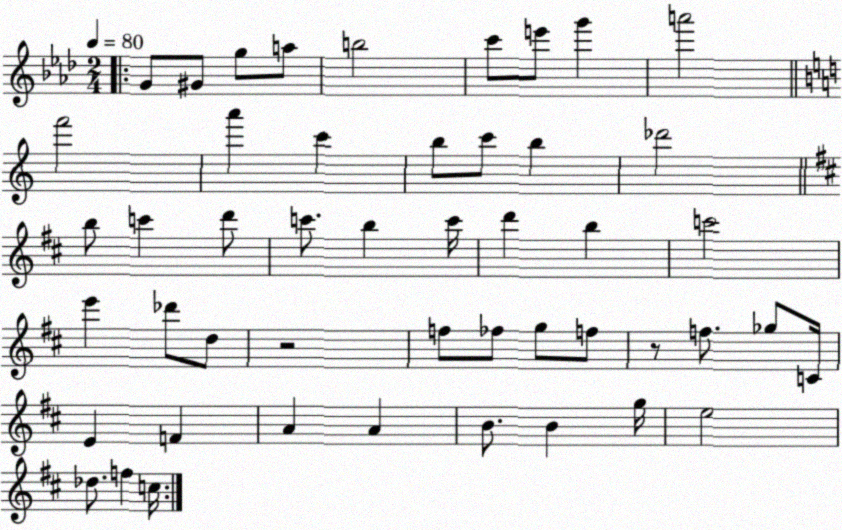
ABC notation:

X:1
T:
M:2/4
L:1/8
Q:1/4=80
K:Ab
|: G ^G =g =a | =b4 | c' =e' g'2 | =a'4 ||
K:C
f'4 | a'2 c'2 | b c' b2 | _d'4 ||
K:Bm
b =c'2 d' | =c'3/2 b2 =c'/2 | d'2 b2 | =c'4 |
e'2 _d' =d | z4 | =f _f g =f | z =f3/2 _g =C/2 |
E2 =F2 | A2 A2 | B3/2 B2 g/2 | e4 |
_d3/2 =f2 =c/2 :|